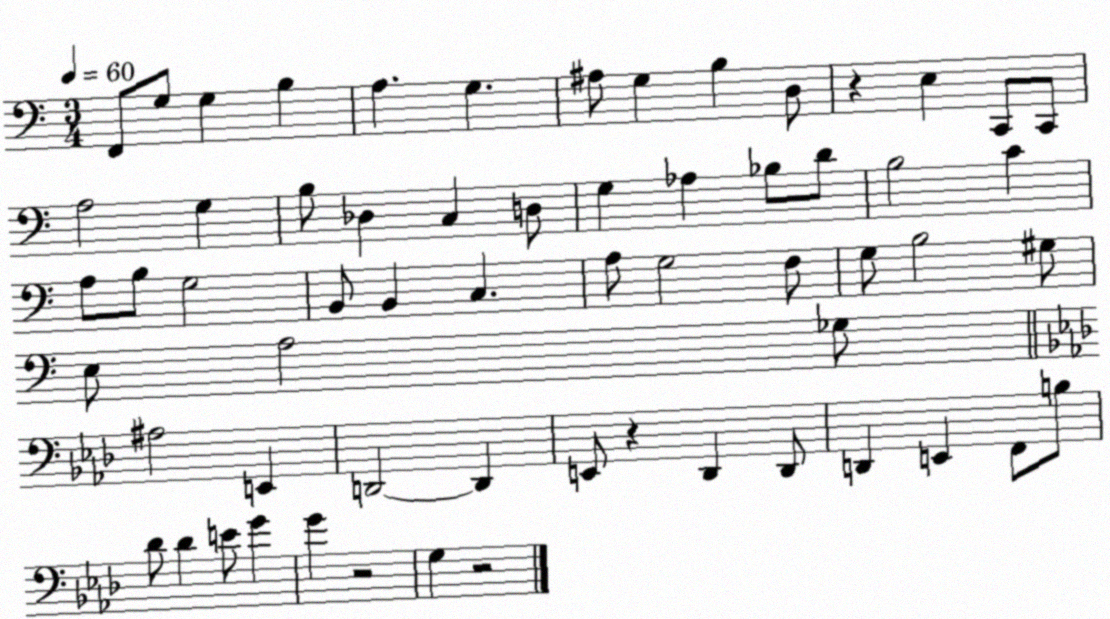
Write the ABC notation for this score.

X:1
T:
M:3/4
L:1/8
Q:1/4=60
K:C clef=bass
F,, G, G,2 B,2 | A,3 G,3 | ^A, G,2 B,2 D, | z2 E,2 C,, C,, |
A,4 G,2 | B, _D,2 C,2 =D, | G,2 _A,2 _B, D | B,4 C2 |
A, B, G,4 | B,, B,,2 C,3 | A, G,4 F, | G, B,4 ^G, |
E, A,4 _G, ||
K:Ab clef=bass
^A,4 =E,,2 | =D,,4- =D,,2 | =E,, z2 D,,2 D,, | =D,,2 =E,,2 F,, =B, |
D D2 =E G2 | G2 z4 | G,2 z4 |]